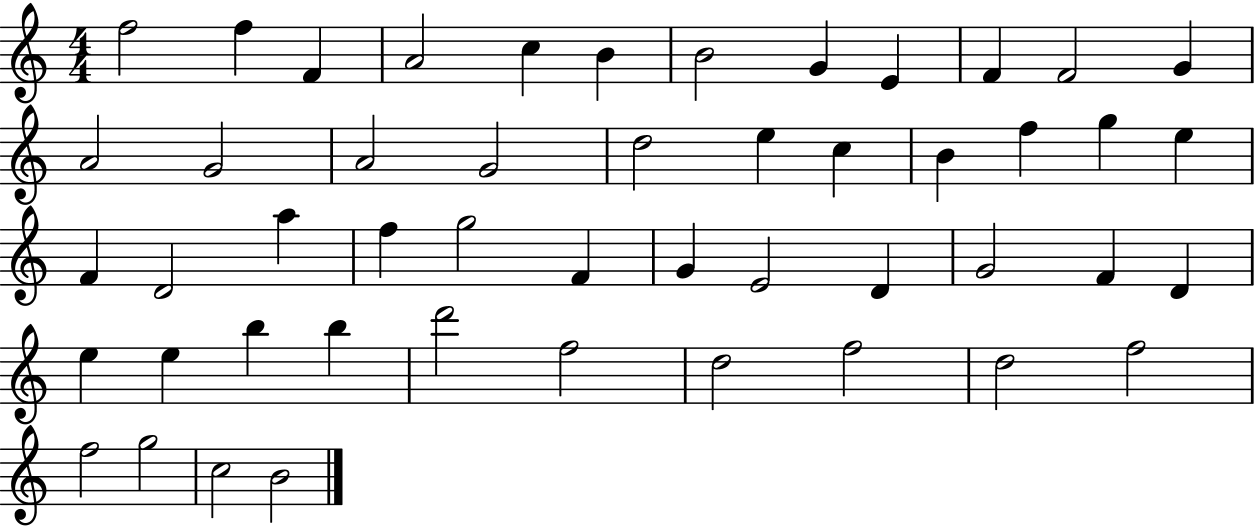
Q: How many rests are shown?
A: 0